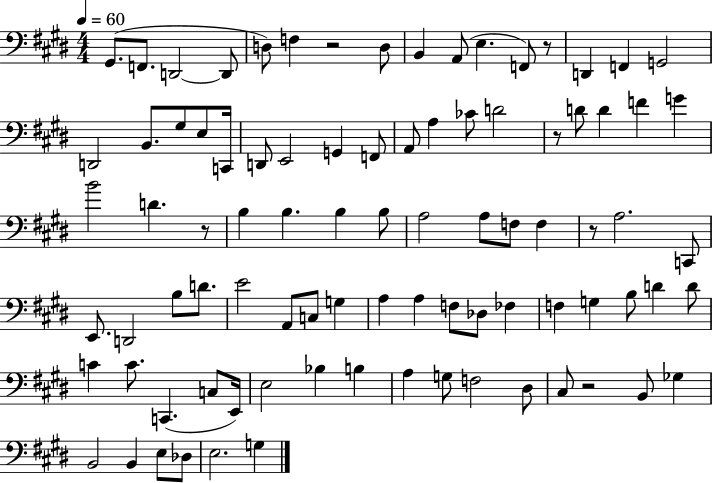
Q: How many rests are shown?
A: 6